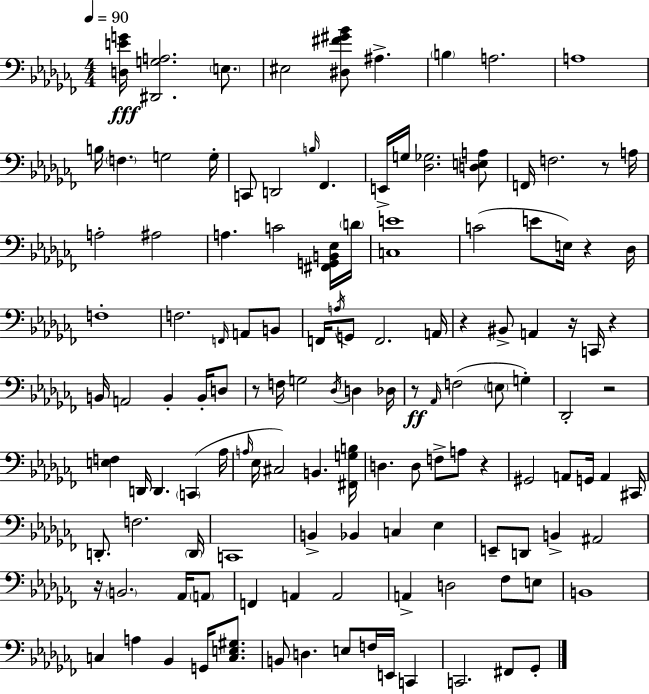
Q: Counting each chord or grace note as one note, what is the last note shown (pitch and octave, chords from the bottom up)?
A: Gb2